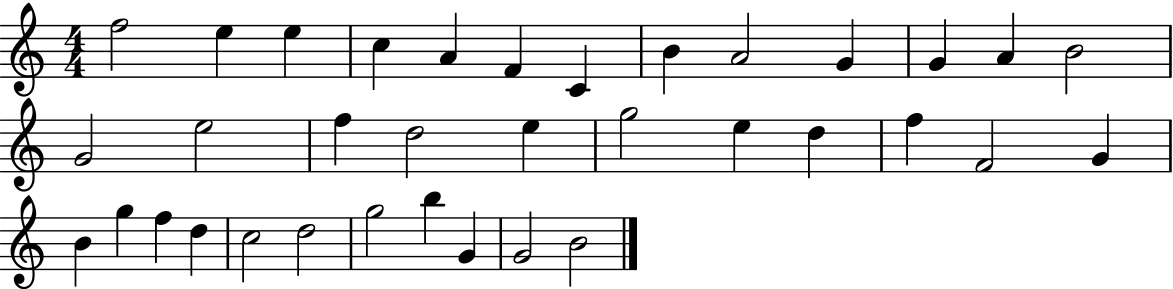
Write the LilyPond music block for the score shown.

{
  \clef treble
  \numericTimeSignature
  \time 4/4
  \key c \major
  f''2 e''4 e''4 | c''4 a'4 f'4 c'4 | b'4 a'2 g'4 | g'4 a'4 b'2 | \break g'2 e''2 | f''4 d''2 e''4 | g''2 e''4 d''4 | f''4 f'2 g'4 | \break b'4 g''4 f''4 d''4 | c''2 d''2 | g''2 b''4 g'4 | g'2 b'2 | \break \bar "|."
}